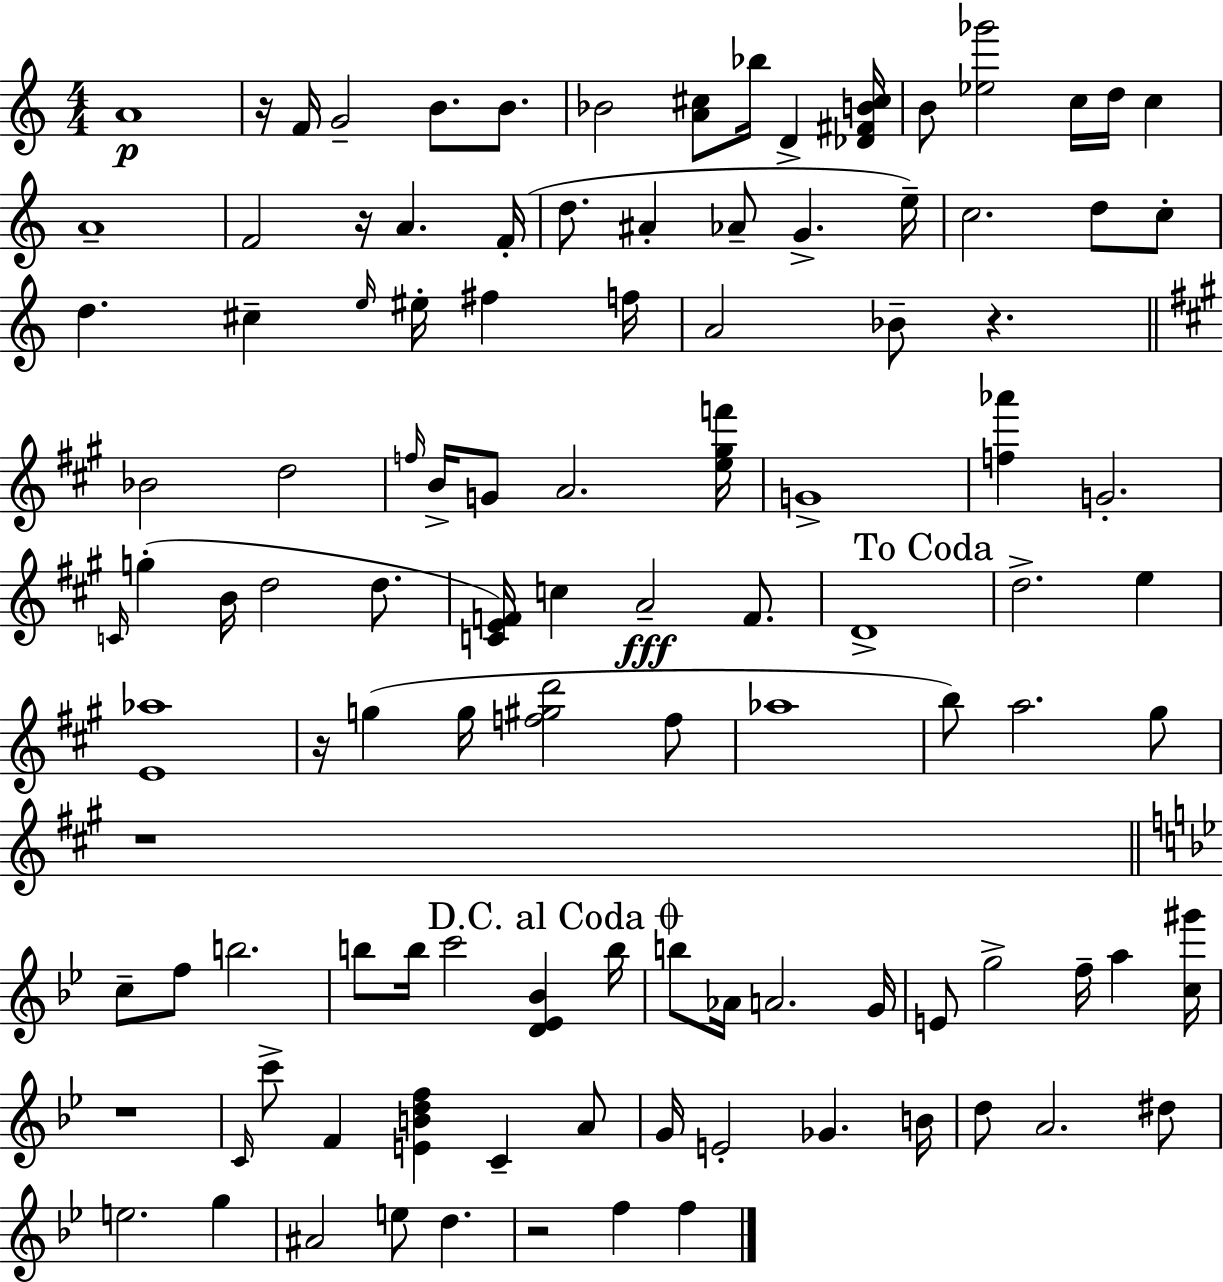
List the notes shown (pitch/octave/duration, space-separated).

A4/w R/s F4/s G4/h B4/e. B4/e. Bb4/h [A4,C#5]/e Bb5/s D4/q [Db4,F#4,B4,C#5]/s B4/e [Eb5,Gb6]/h C5/s D5/s C5/q A4/w F4/h R/s A4/q. F4/s D5/e. A#4/q Ab4/e G4/q. E5/s C5/h. D5/e C5/e D5/q. C#5/q {E5/s} E#5/s F#5/q F5/s A4/h Bb4/e R/q. Bb4/h D5/h {F5/s} B4/s G4/e A4/h. [E5,G#5,F6]/s G4/w [F5,Ab6]/q G4/h. {C4/s} G5/q B4/s D5/h D5/e. [C4,E4,F4]/s C5/q A4/h F4/e. D4/w D5/h. E5/q [E4,Ab5]/w R/s G5/q G5/s [F5,G#5,D6]/h F5/e Ab5/w B5/e A5/h. G#5/e R/w C5/e F5/e B5/h. B5/e B5/s C6/h [D4,Eb4,Bb4]/q B5/s B5/e Ab4/s A4/h. G4/s E4/e G5/h F5/s A5/q [C5,G#6]/s R/w {C4/s} C6/e F4/q [E4,B4,D5,F5]/q C4/q A4/e G4/s E4/h Gb4/q. B4/s D5/e A4/h. D#5/e E5/h. G5/q A#4/h E5/e D5/q. R/h F5/q F5/q